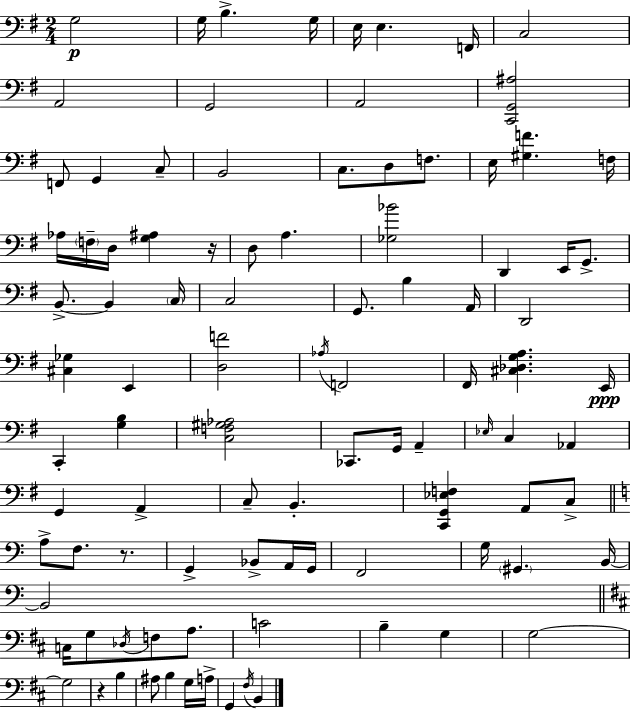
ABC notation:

X:1
T:
M:2/4
L:1/8
K:G clef=bass
!p!G,4 | G,/2 !accent!B,3 G,/2 | E,/2 E,3 =F,,/2 | C,4 |
A,,4 | G,,4 | A,,4 | [C,,G,,^A,]4 |
=F,, G,,2 !tenuto!C, | B,,4 | C,3/2 D, =F,3/2 | E,/2 [^G,=F]3 =F,/2 |
_A,/2 !tenuto!=F,/2 D,/2 [G,^A,]2 z/2 | D, A,3 | [_G,_B]4 | D,,2 E,,/2 !accent!G,,3/2 |
!accent!B,,3/2- B,,2 C,/2 | C,4 | G,,3/2 B,2 A,,/2 | D,,4 |
[^C,_G,]2 E,,2 | [D,=F]4 | {/_A,/2} =F,,4 | F,,/2 [^C,_D,G,A,]3 !ppp!E,,/2 |
.C,,2 [G,B,]2 | [C,=F,^G,_A,]4 | _C,,3/2 G,,/2 !tenuto!A,,2 | {_E,/2} C,2 _A,,2 |
G,,2 !accent!A,,2 | !tenuto!C, .B,,3 | [C,,G,,_E,=F,]2 A,, !accent!C, ||
K:C clef=bass
!accent!A, F,3/2 z3/2 | !accent!G,,2 !accent!_B,, A,,/2 G,,/2 | F,,4 | G,/2 ^G,,3 B,,/2- |
B,,4 ||
K:D clef=bass
=C,/2 G, {/_D,/2} =F, A,3/2 | =C4 | !tenuto!B,2 G,2 | G,4- |
G,4 | z2 B,2 | ^A, B,2 G,/2 !accent!=A,/2 | G,,2 {/F,/2} B,,2 |]